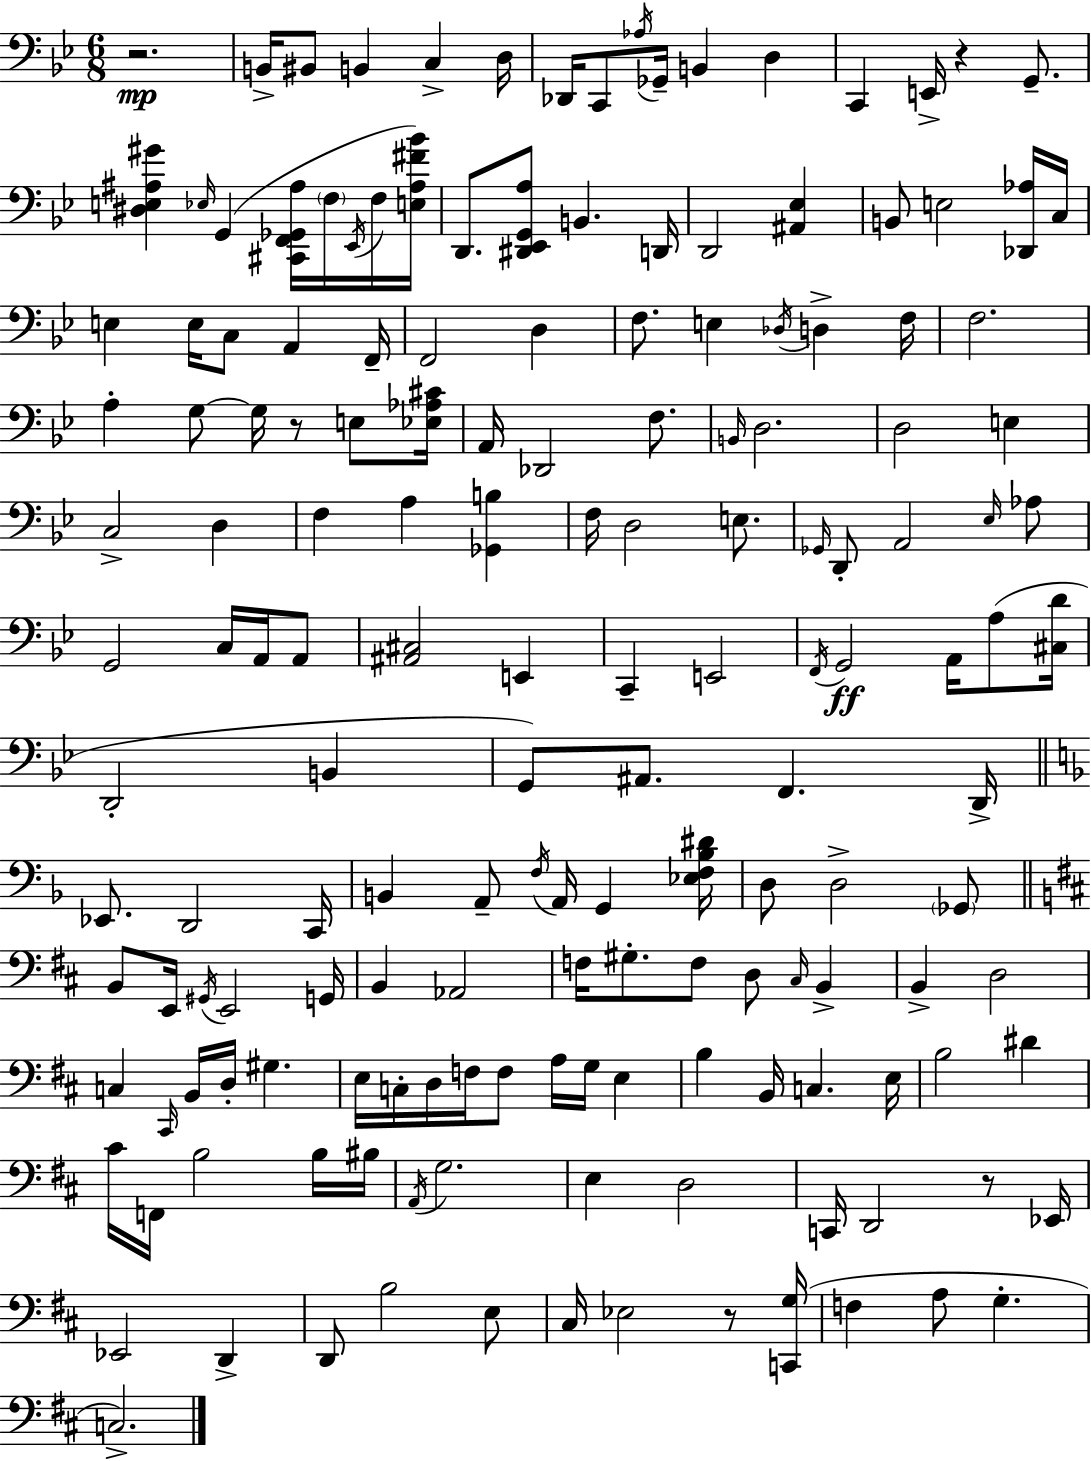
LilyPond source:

{
  \clef bass
  \numericTimeSignature
  \time 6/8
  \key bes \major
  r2.\mp | b,16-> bis,8 b,4 c4-> d16 | des,16 c,8 \acciaccatura { aes16 } ges,16-- b,4 d4 | c,4 e,16-> r4 g,8.-- | \break <dis e ais gis'>4 \grace { ees16 } g,4( <cis, f, ges, ais>16 \parenthesize f16 \acciaccatura { ees,16 } f16 <e ais fis' bes'>16) | d,8. <dis, ees, g, a>8 b,4. d,16 | d,2 <ais, ees>4 | b,8 e2 <des, aes>16 c16 | \break e4 e16 c8 a,4 f,16-- | f,2 d4 | f8. e4 \acciaccatura { des16 } d4-> f16 | f2. | \break a4-. g8~ g16 r8 e8 <ees aes cis'>16 | a,16 des,2 f8. | \grace { b,16 } d2. | d2 e4 | \break c2-> d4 | f4 a4 <ges, b>4 | f16 d2 e8. | \grace { ges,16 } d,8-. a,2 \grace { ees16 } aes8 | \break g,2 c16 a,16 a,8 | <ais, cis>2 e,4 | c,4-- e,2 | \acciaccatura { f,16 } g,2\ff a,16 a8( <cis d'>16 | \break d,2-. b,4 | g,8) ais,8. f,4. d,16-> | \bar "||" \break \key f \major ees,8. d,2 c,16 | b,4 a,8-- \acciaccatura { f16 } a,16 g,4 <ees f bes dis'>16 | d8 d2-> \parenthesize ges,8 | \bar "||" \break \key b \minor b,8 e,16 \acciaccatura { gis,16 } e,2 g,16 | b,4 aes,2 | f16 gis8.-. f8 d8 \grace { cis16 } b,4-> | b,4-> d2 | \break c4 \grace { cis,16 } b,16 d16-. gis4. | e16 c16-. d16 f16 f8 a16 g16 e4 | b4 b,16 c4. e16 | b2 dis'4 | \break cis'16 f,16 b2 b16 bis16 | \acciaccatura { a,16 } g2. | e4 d2 | c,16 d,2 r8 ees,16 | \break ees,2 d,4-> | d,8 b2 e8 | cis16 ees2 r8 <c, g>16( | f4 a8 g4.-. | \break c2.->) | \bar "|."
}